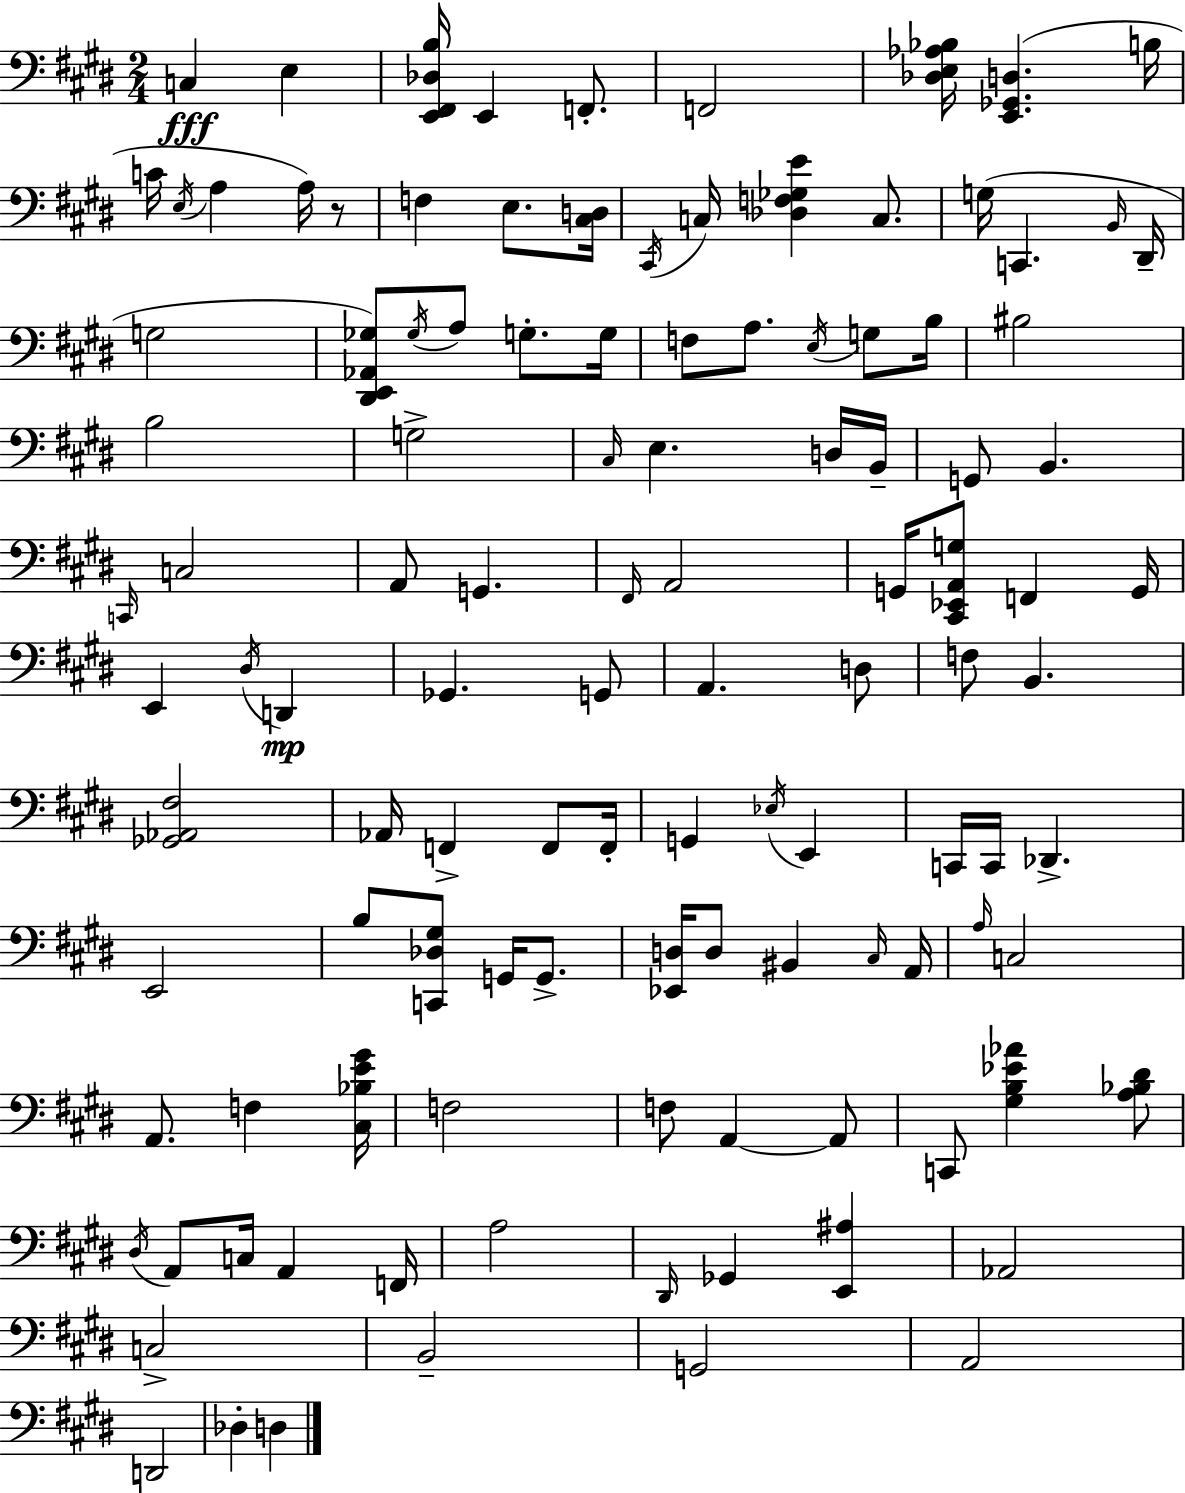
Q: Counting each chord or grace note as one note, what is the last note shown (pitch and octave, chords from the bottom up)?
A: D3